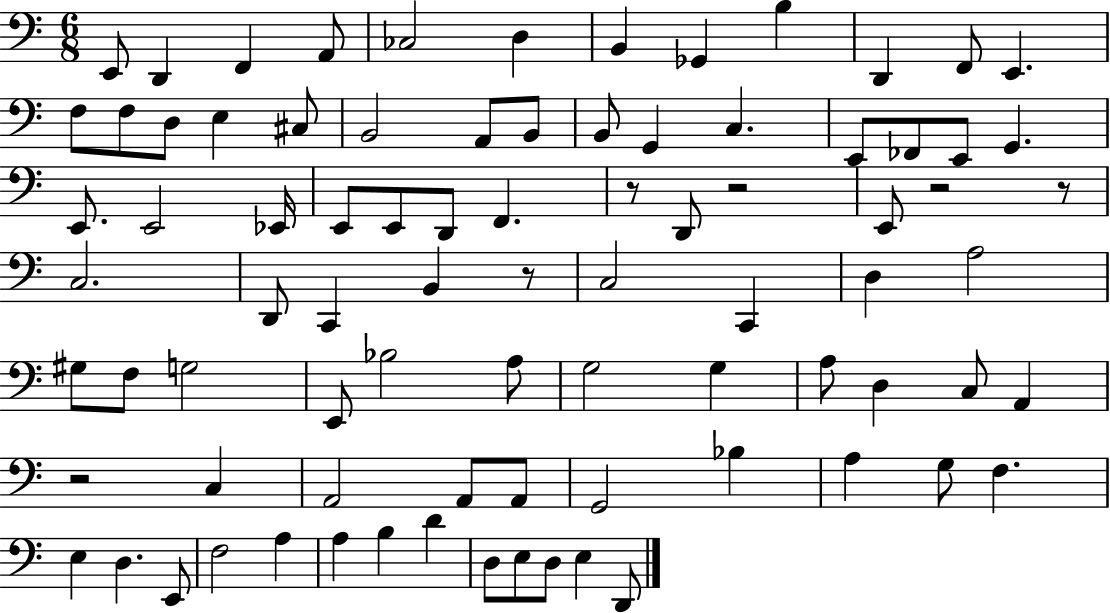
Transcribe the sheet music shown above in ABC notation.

X:1
T:
M:6/8
L:1/8
K:C clef=bass
E,, D,,2 F,,2 A,, | _C,4 D,2 | B,,2 _G,,2 B,2 | D,,2 F,, E,,3 |
F, F, D, E,2 ^C, | B,,4 A,, B,, | B,, G,,2 C,3 | E,, _F,, E,, G,,3 |
E,,3/2 E,,4 _E,,/2 | E,, E,, D,, F,,3 | z D,, z4 | E,, z4 z |
C,6 | D,, C,,2 B,,2 z | C,4 C,,2 | D,2 A,4 |
^G, F, =G,4 | E,, _B,4 A, | G,4 G,2 | A, D,2 C, A,,2 |
z4 C,2 | A,,4 A,, A,, | G,,4 _B,2 | A,2 G, F,3 |
E,2 D,3 E,, | F,4 A,2 | A,2 B,2 D2 | D, E, D, E,2 D,, |]